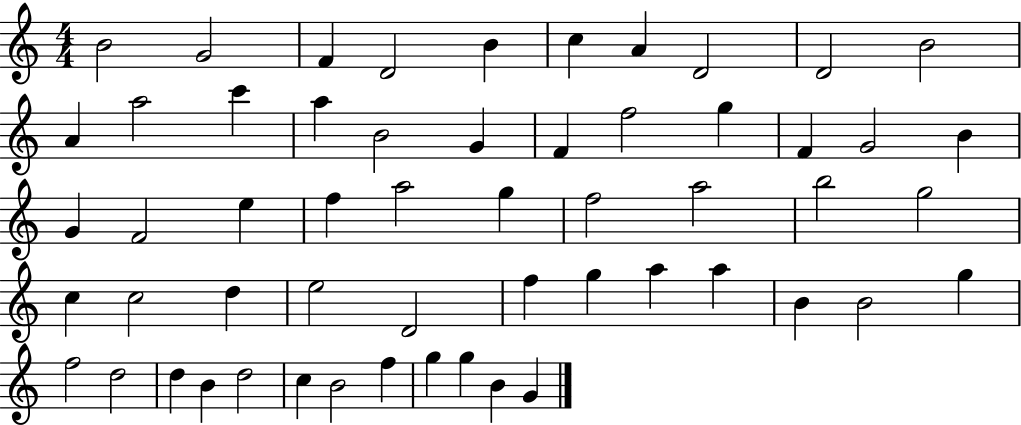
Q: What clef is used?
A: treble